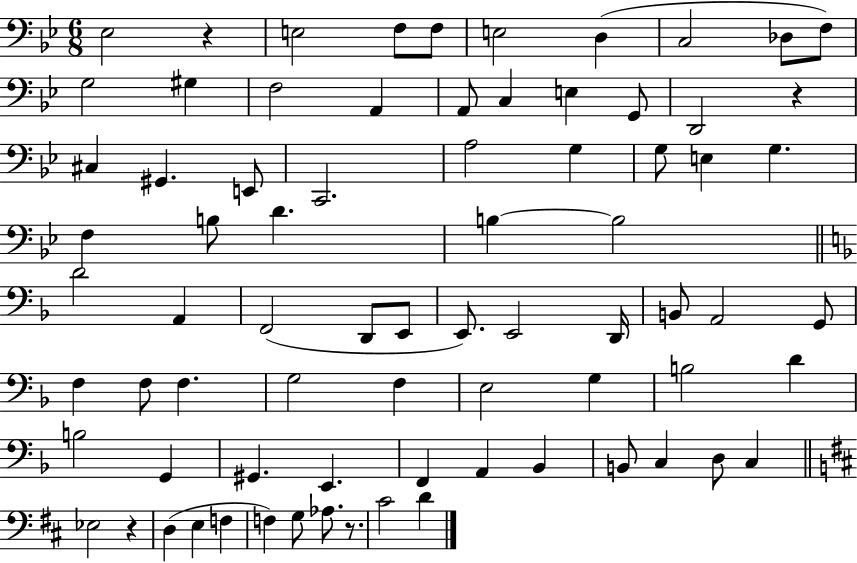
X:1
T:
M:6/8
L:1/8
K:Bb clef=bass
E,4 z2 | =E,4 F, F, | =E,4 (D,2 | C,4 _D, F,) |
G,4 ^G,2 | F,4 A,,2 | A,, C,2 =E,2 G,, | D,,4 z2 |
^C,2 ^G,,3 =E,, | C,,6 | A,4 G,2 | G, =E,2 G,3 |
F,2 =B, D3 | =B,2- =B,4 ||
K:Dm clef=bass
D4 A,,2 | (F,,4 D,, E,, | E,,3/2) E,,4 D,,/2 | =B,, A,,4 G,, |
F,2 F, F,3 | G,4 F,2 | E,4 G,2 | =B,4 D2 |
=B,4 G,,2 | ^G,,3 E,,3 | F,,2 A,,2 B,,2 | =B,, C,2 D, C,2 ||
K:D clef=bass
_E,4 z2 | (D,2 E,2 =F,2 | =F,2) G, _A,3/2 z3/2 | C4 D2 |]